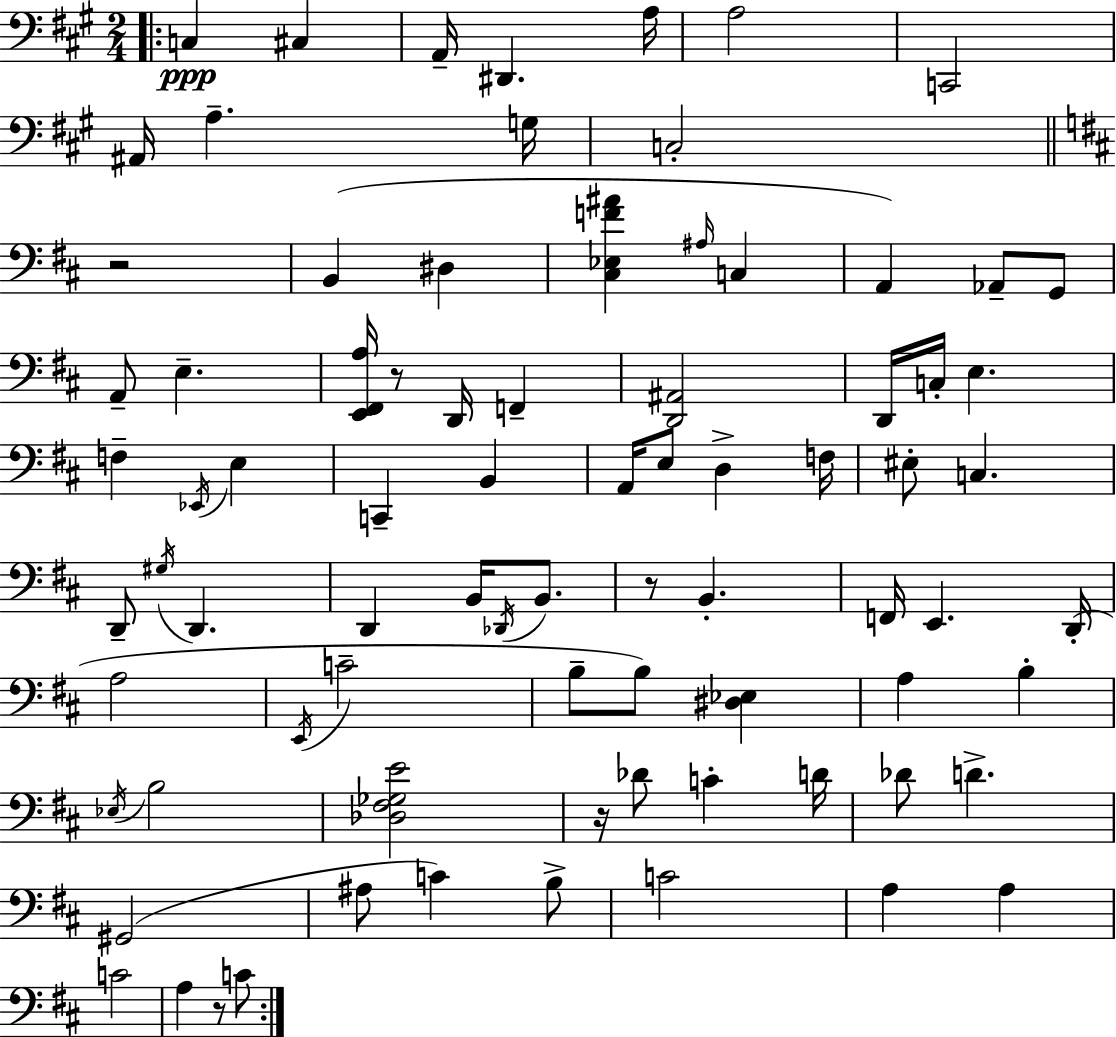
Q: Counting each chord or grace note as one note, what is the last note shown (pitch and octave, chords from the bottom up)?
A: C4